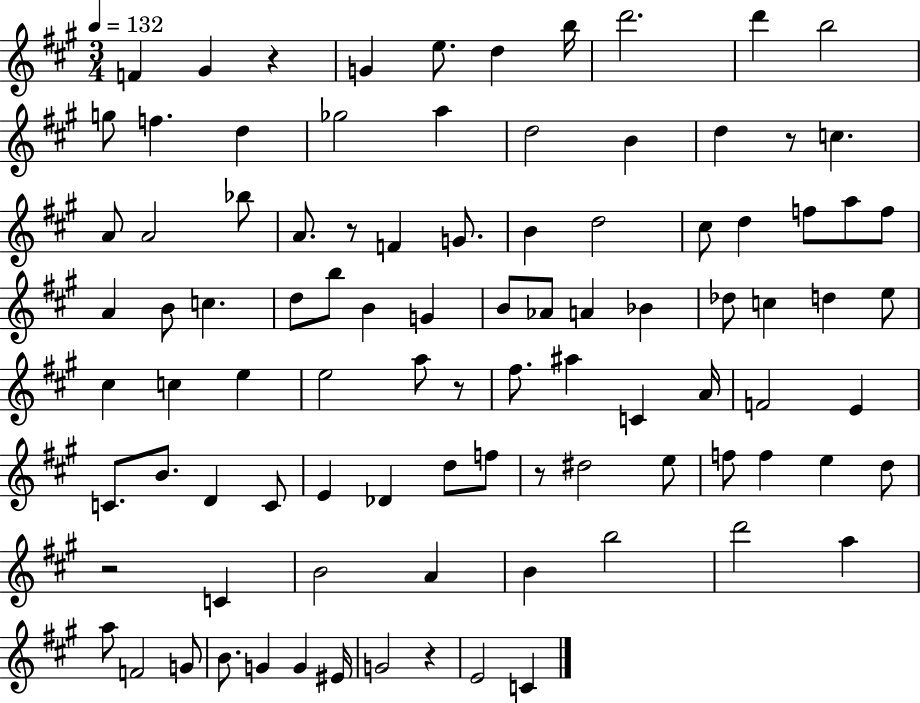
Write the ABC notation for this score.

X:1
T:
M:3/4
L:1/8
Q:1/4=132
K:A
=F2 G2 z2 | =G2 e3/2 d2 b/2 | d'6 | d'2 b4 |
=g =f3 d2 | _g4 a2 | d4 B2 | d2 z =c3 |
A A4 _b | A3/2 z =F2 =G3/2 | B2 d4 | c d2 =f a =f |
A2 B =c3 | d b B2 =G2 | B _A =A2 _B2 | _d =c2 =d2 e |
c2 =c2 e2 | e4 a z | f3/2 ^a2 =C2 =A/2 | =F4 E2 |
=C3/2 B3/2 D2 =C | E2 _D2 =d =f | z ^d4 e | =f =f2 e2 d |
z4 =C2 | B4 A2 | B2 b4 | d'4 a2 |
a =F4 =G | B3/2 =G2 =G2 ^E/2 | =G4 z2 | E4 =C2 |]